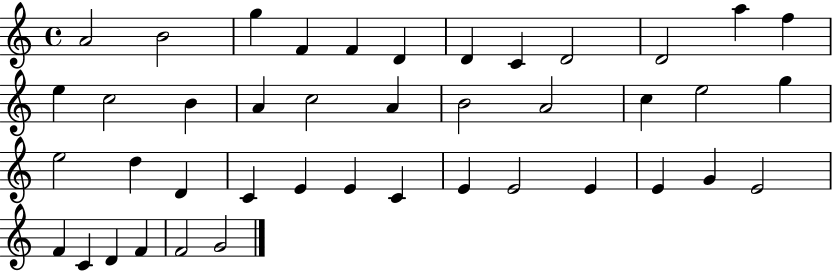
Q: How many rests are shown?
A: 0